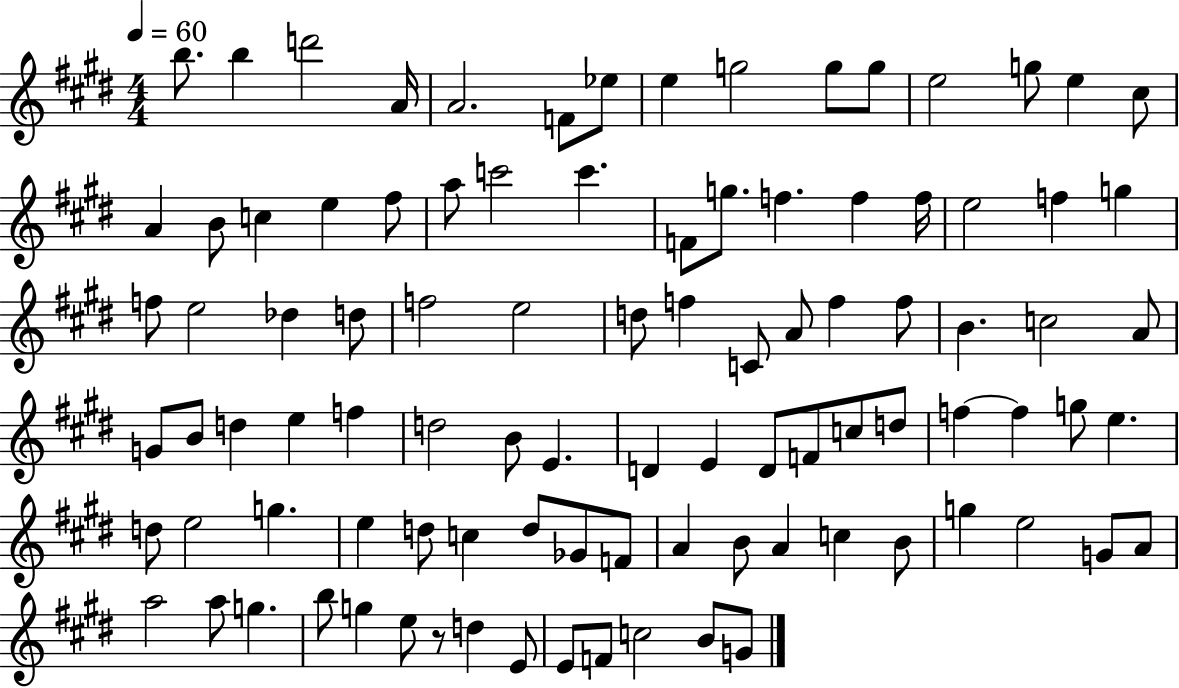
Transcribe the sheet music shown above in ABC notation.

X:1
T:
M:4/4
L:1/8
Q:1/4=60
K:E
b3/2 b2 =d'4 A/2 | A6 =F _e | e2 =g4 =g =g | e4 =g e2 c |
A2 B =c2 e2 f | a =c'4 =c'3 | =F =g3/2 =f3 =f2 =f/2 | e4 =f2 =g2 |
=f e4 _d2 =d | =f4 e4 | =d =f2 =C A =f2 =f | B3 =c4 A |
=G B =d2 e2 =f2 | =d4 B E3 | =D2 E2 =D =F =c =d | =f2- =f2 =g e3 |
=d e4 =g3 | e2 =d =c2 =d _G =F | A2 B A2 =c2 B | =g2 e4 =G A |
a4 a =g3 | b =g2 e z =d2 E | E =F =c4 B =G |]